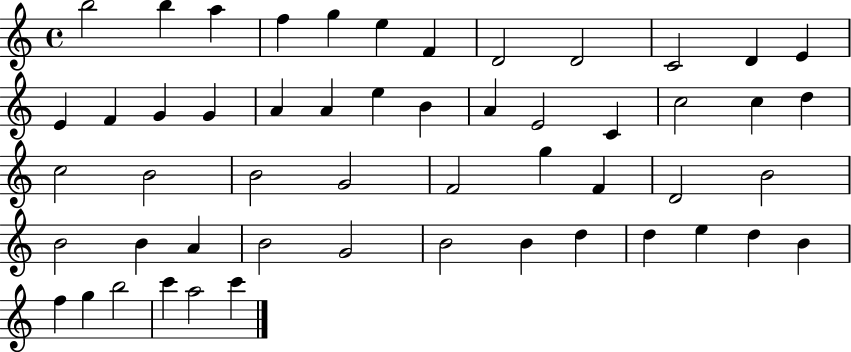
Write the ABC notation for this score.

X:1
T:
M:C
L:1/8
K:C
b4 b2 a2 | f2 g2 e2 F2 | D4 D4 | C4 D2 E2 |
E2 F2 G2 G2 | A2 A2 e2 B2 | A2 E4 C2 | c4 c2 d2 |
c4 B4 | B4 G4 | F4 g2 F2 | D4 B4 |
B4 B2 A2 | B4 G4 | B4 B2 d2 | d2 e2 d2 B2 |
f2 g2 b4 | c'2 a4 c'2 |]